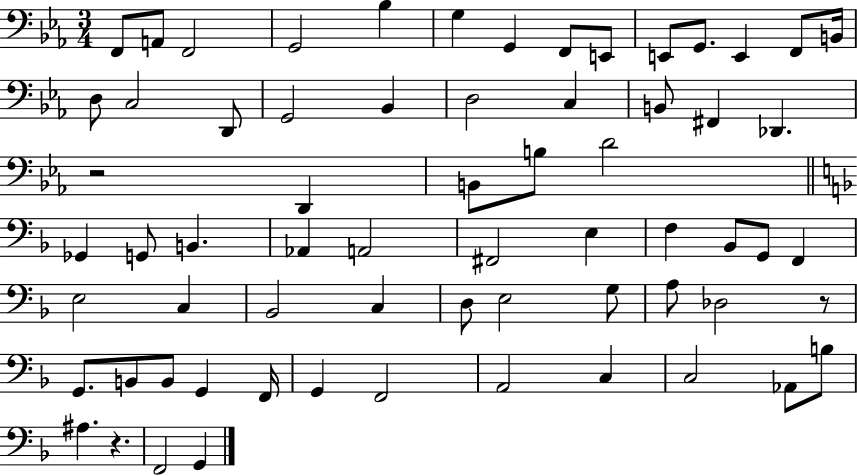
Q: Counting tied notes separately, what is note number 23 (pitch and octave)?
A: F#2